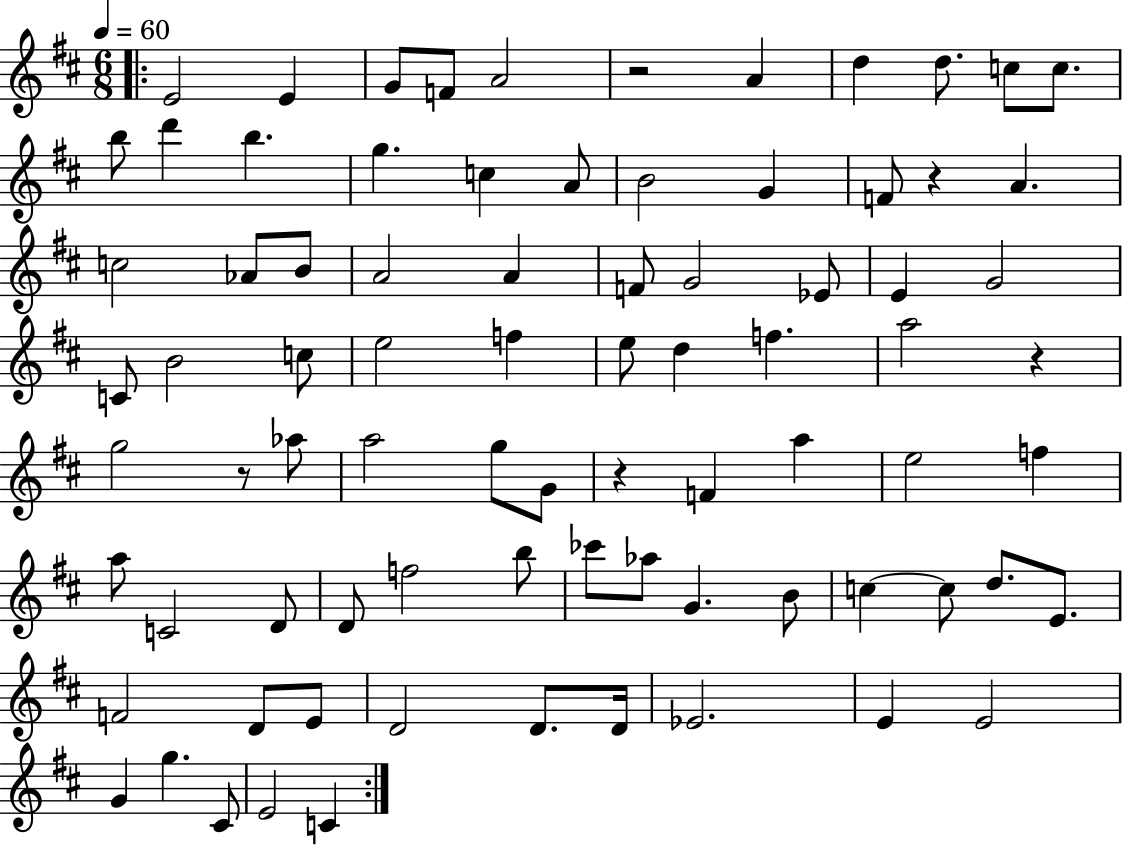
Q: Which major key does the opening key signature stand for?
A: D major